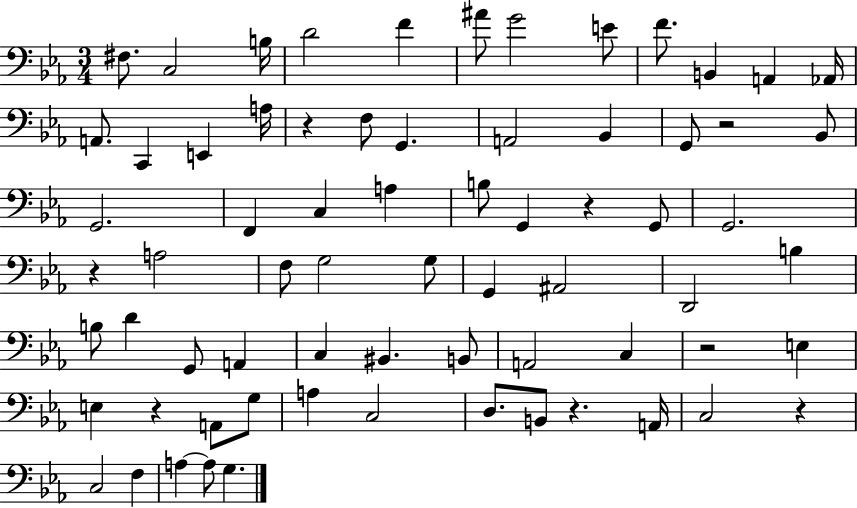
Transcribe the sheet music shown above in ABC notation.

X:1
T:
M:3/4
L:1/8
K:Eb clef=bass
^F,3/2 C,4 =B,/2 | D4 F2 | ^A G4 =E | F3/2 =B,,2 =A,,2 _A,,/2 |
=A,,3/2 C,,2 =E,,2 =A,/2 | z2 F, G,,3 | =A,,4 B,,2 | G,, z4 B,, |
G,,6 | F,,2 C,2 =A,2 | =B, G,,2 z2 G,, | G,,6 |
z2 =A,4 | F, G,4 G, | G,,2 ^A,,4 | D,,4 =B,2 |
=B, D2 G,, =A,,2 | C,2 ^B,,3 =B,, | =A,,4 C,2 | z4 =E,2 |
=E,2 z2 =A,, G, | =A,2 C,4 | D,3/2 =B,, z3 =A,,/2 | C,4 z2 |
C,4 F,2 | =A,2- =A, G,3 |]